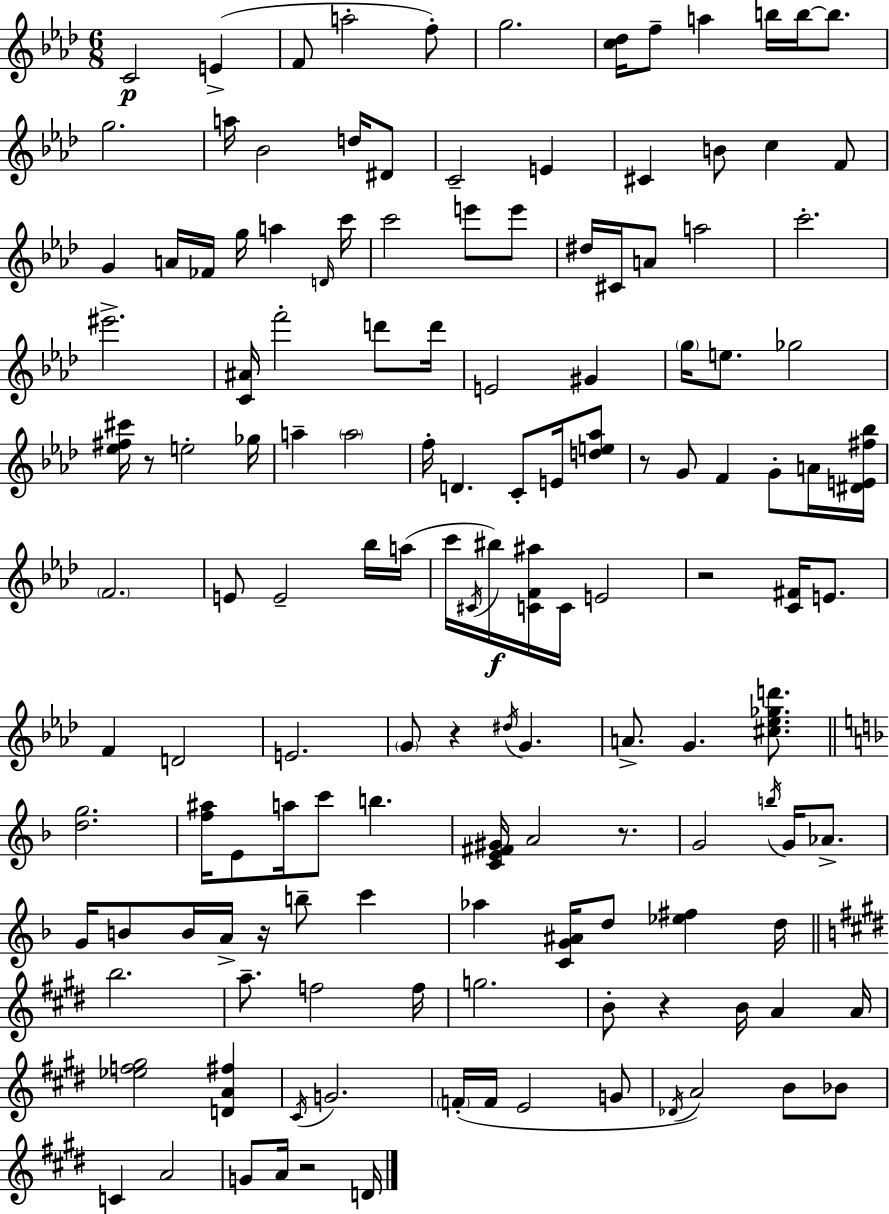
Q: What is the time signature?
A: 6/8